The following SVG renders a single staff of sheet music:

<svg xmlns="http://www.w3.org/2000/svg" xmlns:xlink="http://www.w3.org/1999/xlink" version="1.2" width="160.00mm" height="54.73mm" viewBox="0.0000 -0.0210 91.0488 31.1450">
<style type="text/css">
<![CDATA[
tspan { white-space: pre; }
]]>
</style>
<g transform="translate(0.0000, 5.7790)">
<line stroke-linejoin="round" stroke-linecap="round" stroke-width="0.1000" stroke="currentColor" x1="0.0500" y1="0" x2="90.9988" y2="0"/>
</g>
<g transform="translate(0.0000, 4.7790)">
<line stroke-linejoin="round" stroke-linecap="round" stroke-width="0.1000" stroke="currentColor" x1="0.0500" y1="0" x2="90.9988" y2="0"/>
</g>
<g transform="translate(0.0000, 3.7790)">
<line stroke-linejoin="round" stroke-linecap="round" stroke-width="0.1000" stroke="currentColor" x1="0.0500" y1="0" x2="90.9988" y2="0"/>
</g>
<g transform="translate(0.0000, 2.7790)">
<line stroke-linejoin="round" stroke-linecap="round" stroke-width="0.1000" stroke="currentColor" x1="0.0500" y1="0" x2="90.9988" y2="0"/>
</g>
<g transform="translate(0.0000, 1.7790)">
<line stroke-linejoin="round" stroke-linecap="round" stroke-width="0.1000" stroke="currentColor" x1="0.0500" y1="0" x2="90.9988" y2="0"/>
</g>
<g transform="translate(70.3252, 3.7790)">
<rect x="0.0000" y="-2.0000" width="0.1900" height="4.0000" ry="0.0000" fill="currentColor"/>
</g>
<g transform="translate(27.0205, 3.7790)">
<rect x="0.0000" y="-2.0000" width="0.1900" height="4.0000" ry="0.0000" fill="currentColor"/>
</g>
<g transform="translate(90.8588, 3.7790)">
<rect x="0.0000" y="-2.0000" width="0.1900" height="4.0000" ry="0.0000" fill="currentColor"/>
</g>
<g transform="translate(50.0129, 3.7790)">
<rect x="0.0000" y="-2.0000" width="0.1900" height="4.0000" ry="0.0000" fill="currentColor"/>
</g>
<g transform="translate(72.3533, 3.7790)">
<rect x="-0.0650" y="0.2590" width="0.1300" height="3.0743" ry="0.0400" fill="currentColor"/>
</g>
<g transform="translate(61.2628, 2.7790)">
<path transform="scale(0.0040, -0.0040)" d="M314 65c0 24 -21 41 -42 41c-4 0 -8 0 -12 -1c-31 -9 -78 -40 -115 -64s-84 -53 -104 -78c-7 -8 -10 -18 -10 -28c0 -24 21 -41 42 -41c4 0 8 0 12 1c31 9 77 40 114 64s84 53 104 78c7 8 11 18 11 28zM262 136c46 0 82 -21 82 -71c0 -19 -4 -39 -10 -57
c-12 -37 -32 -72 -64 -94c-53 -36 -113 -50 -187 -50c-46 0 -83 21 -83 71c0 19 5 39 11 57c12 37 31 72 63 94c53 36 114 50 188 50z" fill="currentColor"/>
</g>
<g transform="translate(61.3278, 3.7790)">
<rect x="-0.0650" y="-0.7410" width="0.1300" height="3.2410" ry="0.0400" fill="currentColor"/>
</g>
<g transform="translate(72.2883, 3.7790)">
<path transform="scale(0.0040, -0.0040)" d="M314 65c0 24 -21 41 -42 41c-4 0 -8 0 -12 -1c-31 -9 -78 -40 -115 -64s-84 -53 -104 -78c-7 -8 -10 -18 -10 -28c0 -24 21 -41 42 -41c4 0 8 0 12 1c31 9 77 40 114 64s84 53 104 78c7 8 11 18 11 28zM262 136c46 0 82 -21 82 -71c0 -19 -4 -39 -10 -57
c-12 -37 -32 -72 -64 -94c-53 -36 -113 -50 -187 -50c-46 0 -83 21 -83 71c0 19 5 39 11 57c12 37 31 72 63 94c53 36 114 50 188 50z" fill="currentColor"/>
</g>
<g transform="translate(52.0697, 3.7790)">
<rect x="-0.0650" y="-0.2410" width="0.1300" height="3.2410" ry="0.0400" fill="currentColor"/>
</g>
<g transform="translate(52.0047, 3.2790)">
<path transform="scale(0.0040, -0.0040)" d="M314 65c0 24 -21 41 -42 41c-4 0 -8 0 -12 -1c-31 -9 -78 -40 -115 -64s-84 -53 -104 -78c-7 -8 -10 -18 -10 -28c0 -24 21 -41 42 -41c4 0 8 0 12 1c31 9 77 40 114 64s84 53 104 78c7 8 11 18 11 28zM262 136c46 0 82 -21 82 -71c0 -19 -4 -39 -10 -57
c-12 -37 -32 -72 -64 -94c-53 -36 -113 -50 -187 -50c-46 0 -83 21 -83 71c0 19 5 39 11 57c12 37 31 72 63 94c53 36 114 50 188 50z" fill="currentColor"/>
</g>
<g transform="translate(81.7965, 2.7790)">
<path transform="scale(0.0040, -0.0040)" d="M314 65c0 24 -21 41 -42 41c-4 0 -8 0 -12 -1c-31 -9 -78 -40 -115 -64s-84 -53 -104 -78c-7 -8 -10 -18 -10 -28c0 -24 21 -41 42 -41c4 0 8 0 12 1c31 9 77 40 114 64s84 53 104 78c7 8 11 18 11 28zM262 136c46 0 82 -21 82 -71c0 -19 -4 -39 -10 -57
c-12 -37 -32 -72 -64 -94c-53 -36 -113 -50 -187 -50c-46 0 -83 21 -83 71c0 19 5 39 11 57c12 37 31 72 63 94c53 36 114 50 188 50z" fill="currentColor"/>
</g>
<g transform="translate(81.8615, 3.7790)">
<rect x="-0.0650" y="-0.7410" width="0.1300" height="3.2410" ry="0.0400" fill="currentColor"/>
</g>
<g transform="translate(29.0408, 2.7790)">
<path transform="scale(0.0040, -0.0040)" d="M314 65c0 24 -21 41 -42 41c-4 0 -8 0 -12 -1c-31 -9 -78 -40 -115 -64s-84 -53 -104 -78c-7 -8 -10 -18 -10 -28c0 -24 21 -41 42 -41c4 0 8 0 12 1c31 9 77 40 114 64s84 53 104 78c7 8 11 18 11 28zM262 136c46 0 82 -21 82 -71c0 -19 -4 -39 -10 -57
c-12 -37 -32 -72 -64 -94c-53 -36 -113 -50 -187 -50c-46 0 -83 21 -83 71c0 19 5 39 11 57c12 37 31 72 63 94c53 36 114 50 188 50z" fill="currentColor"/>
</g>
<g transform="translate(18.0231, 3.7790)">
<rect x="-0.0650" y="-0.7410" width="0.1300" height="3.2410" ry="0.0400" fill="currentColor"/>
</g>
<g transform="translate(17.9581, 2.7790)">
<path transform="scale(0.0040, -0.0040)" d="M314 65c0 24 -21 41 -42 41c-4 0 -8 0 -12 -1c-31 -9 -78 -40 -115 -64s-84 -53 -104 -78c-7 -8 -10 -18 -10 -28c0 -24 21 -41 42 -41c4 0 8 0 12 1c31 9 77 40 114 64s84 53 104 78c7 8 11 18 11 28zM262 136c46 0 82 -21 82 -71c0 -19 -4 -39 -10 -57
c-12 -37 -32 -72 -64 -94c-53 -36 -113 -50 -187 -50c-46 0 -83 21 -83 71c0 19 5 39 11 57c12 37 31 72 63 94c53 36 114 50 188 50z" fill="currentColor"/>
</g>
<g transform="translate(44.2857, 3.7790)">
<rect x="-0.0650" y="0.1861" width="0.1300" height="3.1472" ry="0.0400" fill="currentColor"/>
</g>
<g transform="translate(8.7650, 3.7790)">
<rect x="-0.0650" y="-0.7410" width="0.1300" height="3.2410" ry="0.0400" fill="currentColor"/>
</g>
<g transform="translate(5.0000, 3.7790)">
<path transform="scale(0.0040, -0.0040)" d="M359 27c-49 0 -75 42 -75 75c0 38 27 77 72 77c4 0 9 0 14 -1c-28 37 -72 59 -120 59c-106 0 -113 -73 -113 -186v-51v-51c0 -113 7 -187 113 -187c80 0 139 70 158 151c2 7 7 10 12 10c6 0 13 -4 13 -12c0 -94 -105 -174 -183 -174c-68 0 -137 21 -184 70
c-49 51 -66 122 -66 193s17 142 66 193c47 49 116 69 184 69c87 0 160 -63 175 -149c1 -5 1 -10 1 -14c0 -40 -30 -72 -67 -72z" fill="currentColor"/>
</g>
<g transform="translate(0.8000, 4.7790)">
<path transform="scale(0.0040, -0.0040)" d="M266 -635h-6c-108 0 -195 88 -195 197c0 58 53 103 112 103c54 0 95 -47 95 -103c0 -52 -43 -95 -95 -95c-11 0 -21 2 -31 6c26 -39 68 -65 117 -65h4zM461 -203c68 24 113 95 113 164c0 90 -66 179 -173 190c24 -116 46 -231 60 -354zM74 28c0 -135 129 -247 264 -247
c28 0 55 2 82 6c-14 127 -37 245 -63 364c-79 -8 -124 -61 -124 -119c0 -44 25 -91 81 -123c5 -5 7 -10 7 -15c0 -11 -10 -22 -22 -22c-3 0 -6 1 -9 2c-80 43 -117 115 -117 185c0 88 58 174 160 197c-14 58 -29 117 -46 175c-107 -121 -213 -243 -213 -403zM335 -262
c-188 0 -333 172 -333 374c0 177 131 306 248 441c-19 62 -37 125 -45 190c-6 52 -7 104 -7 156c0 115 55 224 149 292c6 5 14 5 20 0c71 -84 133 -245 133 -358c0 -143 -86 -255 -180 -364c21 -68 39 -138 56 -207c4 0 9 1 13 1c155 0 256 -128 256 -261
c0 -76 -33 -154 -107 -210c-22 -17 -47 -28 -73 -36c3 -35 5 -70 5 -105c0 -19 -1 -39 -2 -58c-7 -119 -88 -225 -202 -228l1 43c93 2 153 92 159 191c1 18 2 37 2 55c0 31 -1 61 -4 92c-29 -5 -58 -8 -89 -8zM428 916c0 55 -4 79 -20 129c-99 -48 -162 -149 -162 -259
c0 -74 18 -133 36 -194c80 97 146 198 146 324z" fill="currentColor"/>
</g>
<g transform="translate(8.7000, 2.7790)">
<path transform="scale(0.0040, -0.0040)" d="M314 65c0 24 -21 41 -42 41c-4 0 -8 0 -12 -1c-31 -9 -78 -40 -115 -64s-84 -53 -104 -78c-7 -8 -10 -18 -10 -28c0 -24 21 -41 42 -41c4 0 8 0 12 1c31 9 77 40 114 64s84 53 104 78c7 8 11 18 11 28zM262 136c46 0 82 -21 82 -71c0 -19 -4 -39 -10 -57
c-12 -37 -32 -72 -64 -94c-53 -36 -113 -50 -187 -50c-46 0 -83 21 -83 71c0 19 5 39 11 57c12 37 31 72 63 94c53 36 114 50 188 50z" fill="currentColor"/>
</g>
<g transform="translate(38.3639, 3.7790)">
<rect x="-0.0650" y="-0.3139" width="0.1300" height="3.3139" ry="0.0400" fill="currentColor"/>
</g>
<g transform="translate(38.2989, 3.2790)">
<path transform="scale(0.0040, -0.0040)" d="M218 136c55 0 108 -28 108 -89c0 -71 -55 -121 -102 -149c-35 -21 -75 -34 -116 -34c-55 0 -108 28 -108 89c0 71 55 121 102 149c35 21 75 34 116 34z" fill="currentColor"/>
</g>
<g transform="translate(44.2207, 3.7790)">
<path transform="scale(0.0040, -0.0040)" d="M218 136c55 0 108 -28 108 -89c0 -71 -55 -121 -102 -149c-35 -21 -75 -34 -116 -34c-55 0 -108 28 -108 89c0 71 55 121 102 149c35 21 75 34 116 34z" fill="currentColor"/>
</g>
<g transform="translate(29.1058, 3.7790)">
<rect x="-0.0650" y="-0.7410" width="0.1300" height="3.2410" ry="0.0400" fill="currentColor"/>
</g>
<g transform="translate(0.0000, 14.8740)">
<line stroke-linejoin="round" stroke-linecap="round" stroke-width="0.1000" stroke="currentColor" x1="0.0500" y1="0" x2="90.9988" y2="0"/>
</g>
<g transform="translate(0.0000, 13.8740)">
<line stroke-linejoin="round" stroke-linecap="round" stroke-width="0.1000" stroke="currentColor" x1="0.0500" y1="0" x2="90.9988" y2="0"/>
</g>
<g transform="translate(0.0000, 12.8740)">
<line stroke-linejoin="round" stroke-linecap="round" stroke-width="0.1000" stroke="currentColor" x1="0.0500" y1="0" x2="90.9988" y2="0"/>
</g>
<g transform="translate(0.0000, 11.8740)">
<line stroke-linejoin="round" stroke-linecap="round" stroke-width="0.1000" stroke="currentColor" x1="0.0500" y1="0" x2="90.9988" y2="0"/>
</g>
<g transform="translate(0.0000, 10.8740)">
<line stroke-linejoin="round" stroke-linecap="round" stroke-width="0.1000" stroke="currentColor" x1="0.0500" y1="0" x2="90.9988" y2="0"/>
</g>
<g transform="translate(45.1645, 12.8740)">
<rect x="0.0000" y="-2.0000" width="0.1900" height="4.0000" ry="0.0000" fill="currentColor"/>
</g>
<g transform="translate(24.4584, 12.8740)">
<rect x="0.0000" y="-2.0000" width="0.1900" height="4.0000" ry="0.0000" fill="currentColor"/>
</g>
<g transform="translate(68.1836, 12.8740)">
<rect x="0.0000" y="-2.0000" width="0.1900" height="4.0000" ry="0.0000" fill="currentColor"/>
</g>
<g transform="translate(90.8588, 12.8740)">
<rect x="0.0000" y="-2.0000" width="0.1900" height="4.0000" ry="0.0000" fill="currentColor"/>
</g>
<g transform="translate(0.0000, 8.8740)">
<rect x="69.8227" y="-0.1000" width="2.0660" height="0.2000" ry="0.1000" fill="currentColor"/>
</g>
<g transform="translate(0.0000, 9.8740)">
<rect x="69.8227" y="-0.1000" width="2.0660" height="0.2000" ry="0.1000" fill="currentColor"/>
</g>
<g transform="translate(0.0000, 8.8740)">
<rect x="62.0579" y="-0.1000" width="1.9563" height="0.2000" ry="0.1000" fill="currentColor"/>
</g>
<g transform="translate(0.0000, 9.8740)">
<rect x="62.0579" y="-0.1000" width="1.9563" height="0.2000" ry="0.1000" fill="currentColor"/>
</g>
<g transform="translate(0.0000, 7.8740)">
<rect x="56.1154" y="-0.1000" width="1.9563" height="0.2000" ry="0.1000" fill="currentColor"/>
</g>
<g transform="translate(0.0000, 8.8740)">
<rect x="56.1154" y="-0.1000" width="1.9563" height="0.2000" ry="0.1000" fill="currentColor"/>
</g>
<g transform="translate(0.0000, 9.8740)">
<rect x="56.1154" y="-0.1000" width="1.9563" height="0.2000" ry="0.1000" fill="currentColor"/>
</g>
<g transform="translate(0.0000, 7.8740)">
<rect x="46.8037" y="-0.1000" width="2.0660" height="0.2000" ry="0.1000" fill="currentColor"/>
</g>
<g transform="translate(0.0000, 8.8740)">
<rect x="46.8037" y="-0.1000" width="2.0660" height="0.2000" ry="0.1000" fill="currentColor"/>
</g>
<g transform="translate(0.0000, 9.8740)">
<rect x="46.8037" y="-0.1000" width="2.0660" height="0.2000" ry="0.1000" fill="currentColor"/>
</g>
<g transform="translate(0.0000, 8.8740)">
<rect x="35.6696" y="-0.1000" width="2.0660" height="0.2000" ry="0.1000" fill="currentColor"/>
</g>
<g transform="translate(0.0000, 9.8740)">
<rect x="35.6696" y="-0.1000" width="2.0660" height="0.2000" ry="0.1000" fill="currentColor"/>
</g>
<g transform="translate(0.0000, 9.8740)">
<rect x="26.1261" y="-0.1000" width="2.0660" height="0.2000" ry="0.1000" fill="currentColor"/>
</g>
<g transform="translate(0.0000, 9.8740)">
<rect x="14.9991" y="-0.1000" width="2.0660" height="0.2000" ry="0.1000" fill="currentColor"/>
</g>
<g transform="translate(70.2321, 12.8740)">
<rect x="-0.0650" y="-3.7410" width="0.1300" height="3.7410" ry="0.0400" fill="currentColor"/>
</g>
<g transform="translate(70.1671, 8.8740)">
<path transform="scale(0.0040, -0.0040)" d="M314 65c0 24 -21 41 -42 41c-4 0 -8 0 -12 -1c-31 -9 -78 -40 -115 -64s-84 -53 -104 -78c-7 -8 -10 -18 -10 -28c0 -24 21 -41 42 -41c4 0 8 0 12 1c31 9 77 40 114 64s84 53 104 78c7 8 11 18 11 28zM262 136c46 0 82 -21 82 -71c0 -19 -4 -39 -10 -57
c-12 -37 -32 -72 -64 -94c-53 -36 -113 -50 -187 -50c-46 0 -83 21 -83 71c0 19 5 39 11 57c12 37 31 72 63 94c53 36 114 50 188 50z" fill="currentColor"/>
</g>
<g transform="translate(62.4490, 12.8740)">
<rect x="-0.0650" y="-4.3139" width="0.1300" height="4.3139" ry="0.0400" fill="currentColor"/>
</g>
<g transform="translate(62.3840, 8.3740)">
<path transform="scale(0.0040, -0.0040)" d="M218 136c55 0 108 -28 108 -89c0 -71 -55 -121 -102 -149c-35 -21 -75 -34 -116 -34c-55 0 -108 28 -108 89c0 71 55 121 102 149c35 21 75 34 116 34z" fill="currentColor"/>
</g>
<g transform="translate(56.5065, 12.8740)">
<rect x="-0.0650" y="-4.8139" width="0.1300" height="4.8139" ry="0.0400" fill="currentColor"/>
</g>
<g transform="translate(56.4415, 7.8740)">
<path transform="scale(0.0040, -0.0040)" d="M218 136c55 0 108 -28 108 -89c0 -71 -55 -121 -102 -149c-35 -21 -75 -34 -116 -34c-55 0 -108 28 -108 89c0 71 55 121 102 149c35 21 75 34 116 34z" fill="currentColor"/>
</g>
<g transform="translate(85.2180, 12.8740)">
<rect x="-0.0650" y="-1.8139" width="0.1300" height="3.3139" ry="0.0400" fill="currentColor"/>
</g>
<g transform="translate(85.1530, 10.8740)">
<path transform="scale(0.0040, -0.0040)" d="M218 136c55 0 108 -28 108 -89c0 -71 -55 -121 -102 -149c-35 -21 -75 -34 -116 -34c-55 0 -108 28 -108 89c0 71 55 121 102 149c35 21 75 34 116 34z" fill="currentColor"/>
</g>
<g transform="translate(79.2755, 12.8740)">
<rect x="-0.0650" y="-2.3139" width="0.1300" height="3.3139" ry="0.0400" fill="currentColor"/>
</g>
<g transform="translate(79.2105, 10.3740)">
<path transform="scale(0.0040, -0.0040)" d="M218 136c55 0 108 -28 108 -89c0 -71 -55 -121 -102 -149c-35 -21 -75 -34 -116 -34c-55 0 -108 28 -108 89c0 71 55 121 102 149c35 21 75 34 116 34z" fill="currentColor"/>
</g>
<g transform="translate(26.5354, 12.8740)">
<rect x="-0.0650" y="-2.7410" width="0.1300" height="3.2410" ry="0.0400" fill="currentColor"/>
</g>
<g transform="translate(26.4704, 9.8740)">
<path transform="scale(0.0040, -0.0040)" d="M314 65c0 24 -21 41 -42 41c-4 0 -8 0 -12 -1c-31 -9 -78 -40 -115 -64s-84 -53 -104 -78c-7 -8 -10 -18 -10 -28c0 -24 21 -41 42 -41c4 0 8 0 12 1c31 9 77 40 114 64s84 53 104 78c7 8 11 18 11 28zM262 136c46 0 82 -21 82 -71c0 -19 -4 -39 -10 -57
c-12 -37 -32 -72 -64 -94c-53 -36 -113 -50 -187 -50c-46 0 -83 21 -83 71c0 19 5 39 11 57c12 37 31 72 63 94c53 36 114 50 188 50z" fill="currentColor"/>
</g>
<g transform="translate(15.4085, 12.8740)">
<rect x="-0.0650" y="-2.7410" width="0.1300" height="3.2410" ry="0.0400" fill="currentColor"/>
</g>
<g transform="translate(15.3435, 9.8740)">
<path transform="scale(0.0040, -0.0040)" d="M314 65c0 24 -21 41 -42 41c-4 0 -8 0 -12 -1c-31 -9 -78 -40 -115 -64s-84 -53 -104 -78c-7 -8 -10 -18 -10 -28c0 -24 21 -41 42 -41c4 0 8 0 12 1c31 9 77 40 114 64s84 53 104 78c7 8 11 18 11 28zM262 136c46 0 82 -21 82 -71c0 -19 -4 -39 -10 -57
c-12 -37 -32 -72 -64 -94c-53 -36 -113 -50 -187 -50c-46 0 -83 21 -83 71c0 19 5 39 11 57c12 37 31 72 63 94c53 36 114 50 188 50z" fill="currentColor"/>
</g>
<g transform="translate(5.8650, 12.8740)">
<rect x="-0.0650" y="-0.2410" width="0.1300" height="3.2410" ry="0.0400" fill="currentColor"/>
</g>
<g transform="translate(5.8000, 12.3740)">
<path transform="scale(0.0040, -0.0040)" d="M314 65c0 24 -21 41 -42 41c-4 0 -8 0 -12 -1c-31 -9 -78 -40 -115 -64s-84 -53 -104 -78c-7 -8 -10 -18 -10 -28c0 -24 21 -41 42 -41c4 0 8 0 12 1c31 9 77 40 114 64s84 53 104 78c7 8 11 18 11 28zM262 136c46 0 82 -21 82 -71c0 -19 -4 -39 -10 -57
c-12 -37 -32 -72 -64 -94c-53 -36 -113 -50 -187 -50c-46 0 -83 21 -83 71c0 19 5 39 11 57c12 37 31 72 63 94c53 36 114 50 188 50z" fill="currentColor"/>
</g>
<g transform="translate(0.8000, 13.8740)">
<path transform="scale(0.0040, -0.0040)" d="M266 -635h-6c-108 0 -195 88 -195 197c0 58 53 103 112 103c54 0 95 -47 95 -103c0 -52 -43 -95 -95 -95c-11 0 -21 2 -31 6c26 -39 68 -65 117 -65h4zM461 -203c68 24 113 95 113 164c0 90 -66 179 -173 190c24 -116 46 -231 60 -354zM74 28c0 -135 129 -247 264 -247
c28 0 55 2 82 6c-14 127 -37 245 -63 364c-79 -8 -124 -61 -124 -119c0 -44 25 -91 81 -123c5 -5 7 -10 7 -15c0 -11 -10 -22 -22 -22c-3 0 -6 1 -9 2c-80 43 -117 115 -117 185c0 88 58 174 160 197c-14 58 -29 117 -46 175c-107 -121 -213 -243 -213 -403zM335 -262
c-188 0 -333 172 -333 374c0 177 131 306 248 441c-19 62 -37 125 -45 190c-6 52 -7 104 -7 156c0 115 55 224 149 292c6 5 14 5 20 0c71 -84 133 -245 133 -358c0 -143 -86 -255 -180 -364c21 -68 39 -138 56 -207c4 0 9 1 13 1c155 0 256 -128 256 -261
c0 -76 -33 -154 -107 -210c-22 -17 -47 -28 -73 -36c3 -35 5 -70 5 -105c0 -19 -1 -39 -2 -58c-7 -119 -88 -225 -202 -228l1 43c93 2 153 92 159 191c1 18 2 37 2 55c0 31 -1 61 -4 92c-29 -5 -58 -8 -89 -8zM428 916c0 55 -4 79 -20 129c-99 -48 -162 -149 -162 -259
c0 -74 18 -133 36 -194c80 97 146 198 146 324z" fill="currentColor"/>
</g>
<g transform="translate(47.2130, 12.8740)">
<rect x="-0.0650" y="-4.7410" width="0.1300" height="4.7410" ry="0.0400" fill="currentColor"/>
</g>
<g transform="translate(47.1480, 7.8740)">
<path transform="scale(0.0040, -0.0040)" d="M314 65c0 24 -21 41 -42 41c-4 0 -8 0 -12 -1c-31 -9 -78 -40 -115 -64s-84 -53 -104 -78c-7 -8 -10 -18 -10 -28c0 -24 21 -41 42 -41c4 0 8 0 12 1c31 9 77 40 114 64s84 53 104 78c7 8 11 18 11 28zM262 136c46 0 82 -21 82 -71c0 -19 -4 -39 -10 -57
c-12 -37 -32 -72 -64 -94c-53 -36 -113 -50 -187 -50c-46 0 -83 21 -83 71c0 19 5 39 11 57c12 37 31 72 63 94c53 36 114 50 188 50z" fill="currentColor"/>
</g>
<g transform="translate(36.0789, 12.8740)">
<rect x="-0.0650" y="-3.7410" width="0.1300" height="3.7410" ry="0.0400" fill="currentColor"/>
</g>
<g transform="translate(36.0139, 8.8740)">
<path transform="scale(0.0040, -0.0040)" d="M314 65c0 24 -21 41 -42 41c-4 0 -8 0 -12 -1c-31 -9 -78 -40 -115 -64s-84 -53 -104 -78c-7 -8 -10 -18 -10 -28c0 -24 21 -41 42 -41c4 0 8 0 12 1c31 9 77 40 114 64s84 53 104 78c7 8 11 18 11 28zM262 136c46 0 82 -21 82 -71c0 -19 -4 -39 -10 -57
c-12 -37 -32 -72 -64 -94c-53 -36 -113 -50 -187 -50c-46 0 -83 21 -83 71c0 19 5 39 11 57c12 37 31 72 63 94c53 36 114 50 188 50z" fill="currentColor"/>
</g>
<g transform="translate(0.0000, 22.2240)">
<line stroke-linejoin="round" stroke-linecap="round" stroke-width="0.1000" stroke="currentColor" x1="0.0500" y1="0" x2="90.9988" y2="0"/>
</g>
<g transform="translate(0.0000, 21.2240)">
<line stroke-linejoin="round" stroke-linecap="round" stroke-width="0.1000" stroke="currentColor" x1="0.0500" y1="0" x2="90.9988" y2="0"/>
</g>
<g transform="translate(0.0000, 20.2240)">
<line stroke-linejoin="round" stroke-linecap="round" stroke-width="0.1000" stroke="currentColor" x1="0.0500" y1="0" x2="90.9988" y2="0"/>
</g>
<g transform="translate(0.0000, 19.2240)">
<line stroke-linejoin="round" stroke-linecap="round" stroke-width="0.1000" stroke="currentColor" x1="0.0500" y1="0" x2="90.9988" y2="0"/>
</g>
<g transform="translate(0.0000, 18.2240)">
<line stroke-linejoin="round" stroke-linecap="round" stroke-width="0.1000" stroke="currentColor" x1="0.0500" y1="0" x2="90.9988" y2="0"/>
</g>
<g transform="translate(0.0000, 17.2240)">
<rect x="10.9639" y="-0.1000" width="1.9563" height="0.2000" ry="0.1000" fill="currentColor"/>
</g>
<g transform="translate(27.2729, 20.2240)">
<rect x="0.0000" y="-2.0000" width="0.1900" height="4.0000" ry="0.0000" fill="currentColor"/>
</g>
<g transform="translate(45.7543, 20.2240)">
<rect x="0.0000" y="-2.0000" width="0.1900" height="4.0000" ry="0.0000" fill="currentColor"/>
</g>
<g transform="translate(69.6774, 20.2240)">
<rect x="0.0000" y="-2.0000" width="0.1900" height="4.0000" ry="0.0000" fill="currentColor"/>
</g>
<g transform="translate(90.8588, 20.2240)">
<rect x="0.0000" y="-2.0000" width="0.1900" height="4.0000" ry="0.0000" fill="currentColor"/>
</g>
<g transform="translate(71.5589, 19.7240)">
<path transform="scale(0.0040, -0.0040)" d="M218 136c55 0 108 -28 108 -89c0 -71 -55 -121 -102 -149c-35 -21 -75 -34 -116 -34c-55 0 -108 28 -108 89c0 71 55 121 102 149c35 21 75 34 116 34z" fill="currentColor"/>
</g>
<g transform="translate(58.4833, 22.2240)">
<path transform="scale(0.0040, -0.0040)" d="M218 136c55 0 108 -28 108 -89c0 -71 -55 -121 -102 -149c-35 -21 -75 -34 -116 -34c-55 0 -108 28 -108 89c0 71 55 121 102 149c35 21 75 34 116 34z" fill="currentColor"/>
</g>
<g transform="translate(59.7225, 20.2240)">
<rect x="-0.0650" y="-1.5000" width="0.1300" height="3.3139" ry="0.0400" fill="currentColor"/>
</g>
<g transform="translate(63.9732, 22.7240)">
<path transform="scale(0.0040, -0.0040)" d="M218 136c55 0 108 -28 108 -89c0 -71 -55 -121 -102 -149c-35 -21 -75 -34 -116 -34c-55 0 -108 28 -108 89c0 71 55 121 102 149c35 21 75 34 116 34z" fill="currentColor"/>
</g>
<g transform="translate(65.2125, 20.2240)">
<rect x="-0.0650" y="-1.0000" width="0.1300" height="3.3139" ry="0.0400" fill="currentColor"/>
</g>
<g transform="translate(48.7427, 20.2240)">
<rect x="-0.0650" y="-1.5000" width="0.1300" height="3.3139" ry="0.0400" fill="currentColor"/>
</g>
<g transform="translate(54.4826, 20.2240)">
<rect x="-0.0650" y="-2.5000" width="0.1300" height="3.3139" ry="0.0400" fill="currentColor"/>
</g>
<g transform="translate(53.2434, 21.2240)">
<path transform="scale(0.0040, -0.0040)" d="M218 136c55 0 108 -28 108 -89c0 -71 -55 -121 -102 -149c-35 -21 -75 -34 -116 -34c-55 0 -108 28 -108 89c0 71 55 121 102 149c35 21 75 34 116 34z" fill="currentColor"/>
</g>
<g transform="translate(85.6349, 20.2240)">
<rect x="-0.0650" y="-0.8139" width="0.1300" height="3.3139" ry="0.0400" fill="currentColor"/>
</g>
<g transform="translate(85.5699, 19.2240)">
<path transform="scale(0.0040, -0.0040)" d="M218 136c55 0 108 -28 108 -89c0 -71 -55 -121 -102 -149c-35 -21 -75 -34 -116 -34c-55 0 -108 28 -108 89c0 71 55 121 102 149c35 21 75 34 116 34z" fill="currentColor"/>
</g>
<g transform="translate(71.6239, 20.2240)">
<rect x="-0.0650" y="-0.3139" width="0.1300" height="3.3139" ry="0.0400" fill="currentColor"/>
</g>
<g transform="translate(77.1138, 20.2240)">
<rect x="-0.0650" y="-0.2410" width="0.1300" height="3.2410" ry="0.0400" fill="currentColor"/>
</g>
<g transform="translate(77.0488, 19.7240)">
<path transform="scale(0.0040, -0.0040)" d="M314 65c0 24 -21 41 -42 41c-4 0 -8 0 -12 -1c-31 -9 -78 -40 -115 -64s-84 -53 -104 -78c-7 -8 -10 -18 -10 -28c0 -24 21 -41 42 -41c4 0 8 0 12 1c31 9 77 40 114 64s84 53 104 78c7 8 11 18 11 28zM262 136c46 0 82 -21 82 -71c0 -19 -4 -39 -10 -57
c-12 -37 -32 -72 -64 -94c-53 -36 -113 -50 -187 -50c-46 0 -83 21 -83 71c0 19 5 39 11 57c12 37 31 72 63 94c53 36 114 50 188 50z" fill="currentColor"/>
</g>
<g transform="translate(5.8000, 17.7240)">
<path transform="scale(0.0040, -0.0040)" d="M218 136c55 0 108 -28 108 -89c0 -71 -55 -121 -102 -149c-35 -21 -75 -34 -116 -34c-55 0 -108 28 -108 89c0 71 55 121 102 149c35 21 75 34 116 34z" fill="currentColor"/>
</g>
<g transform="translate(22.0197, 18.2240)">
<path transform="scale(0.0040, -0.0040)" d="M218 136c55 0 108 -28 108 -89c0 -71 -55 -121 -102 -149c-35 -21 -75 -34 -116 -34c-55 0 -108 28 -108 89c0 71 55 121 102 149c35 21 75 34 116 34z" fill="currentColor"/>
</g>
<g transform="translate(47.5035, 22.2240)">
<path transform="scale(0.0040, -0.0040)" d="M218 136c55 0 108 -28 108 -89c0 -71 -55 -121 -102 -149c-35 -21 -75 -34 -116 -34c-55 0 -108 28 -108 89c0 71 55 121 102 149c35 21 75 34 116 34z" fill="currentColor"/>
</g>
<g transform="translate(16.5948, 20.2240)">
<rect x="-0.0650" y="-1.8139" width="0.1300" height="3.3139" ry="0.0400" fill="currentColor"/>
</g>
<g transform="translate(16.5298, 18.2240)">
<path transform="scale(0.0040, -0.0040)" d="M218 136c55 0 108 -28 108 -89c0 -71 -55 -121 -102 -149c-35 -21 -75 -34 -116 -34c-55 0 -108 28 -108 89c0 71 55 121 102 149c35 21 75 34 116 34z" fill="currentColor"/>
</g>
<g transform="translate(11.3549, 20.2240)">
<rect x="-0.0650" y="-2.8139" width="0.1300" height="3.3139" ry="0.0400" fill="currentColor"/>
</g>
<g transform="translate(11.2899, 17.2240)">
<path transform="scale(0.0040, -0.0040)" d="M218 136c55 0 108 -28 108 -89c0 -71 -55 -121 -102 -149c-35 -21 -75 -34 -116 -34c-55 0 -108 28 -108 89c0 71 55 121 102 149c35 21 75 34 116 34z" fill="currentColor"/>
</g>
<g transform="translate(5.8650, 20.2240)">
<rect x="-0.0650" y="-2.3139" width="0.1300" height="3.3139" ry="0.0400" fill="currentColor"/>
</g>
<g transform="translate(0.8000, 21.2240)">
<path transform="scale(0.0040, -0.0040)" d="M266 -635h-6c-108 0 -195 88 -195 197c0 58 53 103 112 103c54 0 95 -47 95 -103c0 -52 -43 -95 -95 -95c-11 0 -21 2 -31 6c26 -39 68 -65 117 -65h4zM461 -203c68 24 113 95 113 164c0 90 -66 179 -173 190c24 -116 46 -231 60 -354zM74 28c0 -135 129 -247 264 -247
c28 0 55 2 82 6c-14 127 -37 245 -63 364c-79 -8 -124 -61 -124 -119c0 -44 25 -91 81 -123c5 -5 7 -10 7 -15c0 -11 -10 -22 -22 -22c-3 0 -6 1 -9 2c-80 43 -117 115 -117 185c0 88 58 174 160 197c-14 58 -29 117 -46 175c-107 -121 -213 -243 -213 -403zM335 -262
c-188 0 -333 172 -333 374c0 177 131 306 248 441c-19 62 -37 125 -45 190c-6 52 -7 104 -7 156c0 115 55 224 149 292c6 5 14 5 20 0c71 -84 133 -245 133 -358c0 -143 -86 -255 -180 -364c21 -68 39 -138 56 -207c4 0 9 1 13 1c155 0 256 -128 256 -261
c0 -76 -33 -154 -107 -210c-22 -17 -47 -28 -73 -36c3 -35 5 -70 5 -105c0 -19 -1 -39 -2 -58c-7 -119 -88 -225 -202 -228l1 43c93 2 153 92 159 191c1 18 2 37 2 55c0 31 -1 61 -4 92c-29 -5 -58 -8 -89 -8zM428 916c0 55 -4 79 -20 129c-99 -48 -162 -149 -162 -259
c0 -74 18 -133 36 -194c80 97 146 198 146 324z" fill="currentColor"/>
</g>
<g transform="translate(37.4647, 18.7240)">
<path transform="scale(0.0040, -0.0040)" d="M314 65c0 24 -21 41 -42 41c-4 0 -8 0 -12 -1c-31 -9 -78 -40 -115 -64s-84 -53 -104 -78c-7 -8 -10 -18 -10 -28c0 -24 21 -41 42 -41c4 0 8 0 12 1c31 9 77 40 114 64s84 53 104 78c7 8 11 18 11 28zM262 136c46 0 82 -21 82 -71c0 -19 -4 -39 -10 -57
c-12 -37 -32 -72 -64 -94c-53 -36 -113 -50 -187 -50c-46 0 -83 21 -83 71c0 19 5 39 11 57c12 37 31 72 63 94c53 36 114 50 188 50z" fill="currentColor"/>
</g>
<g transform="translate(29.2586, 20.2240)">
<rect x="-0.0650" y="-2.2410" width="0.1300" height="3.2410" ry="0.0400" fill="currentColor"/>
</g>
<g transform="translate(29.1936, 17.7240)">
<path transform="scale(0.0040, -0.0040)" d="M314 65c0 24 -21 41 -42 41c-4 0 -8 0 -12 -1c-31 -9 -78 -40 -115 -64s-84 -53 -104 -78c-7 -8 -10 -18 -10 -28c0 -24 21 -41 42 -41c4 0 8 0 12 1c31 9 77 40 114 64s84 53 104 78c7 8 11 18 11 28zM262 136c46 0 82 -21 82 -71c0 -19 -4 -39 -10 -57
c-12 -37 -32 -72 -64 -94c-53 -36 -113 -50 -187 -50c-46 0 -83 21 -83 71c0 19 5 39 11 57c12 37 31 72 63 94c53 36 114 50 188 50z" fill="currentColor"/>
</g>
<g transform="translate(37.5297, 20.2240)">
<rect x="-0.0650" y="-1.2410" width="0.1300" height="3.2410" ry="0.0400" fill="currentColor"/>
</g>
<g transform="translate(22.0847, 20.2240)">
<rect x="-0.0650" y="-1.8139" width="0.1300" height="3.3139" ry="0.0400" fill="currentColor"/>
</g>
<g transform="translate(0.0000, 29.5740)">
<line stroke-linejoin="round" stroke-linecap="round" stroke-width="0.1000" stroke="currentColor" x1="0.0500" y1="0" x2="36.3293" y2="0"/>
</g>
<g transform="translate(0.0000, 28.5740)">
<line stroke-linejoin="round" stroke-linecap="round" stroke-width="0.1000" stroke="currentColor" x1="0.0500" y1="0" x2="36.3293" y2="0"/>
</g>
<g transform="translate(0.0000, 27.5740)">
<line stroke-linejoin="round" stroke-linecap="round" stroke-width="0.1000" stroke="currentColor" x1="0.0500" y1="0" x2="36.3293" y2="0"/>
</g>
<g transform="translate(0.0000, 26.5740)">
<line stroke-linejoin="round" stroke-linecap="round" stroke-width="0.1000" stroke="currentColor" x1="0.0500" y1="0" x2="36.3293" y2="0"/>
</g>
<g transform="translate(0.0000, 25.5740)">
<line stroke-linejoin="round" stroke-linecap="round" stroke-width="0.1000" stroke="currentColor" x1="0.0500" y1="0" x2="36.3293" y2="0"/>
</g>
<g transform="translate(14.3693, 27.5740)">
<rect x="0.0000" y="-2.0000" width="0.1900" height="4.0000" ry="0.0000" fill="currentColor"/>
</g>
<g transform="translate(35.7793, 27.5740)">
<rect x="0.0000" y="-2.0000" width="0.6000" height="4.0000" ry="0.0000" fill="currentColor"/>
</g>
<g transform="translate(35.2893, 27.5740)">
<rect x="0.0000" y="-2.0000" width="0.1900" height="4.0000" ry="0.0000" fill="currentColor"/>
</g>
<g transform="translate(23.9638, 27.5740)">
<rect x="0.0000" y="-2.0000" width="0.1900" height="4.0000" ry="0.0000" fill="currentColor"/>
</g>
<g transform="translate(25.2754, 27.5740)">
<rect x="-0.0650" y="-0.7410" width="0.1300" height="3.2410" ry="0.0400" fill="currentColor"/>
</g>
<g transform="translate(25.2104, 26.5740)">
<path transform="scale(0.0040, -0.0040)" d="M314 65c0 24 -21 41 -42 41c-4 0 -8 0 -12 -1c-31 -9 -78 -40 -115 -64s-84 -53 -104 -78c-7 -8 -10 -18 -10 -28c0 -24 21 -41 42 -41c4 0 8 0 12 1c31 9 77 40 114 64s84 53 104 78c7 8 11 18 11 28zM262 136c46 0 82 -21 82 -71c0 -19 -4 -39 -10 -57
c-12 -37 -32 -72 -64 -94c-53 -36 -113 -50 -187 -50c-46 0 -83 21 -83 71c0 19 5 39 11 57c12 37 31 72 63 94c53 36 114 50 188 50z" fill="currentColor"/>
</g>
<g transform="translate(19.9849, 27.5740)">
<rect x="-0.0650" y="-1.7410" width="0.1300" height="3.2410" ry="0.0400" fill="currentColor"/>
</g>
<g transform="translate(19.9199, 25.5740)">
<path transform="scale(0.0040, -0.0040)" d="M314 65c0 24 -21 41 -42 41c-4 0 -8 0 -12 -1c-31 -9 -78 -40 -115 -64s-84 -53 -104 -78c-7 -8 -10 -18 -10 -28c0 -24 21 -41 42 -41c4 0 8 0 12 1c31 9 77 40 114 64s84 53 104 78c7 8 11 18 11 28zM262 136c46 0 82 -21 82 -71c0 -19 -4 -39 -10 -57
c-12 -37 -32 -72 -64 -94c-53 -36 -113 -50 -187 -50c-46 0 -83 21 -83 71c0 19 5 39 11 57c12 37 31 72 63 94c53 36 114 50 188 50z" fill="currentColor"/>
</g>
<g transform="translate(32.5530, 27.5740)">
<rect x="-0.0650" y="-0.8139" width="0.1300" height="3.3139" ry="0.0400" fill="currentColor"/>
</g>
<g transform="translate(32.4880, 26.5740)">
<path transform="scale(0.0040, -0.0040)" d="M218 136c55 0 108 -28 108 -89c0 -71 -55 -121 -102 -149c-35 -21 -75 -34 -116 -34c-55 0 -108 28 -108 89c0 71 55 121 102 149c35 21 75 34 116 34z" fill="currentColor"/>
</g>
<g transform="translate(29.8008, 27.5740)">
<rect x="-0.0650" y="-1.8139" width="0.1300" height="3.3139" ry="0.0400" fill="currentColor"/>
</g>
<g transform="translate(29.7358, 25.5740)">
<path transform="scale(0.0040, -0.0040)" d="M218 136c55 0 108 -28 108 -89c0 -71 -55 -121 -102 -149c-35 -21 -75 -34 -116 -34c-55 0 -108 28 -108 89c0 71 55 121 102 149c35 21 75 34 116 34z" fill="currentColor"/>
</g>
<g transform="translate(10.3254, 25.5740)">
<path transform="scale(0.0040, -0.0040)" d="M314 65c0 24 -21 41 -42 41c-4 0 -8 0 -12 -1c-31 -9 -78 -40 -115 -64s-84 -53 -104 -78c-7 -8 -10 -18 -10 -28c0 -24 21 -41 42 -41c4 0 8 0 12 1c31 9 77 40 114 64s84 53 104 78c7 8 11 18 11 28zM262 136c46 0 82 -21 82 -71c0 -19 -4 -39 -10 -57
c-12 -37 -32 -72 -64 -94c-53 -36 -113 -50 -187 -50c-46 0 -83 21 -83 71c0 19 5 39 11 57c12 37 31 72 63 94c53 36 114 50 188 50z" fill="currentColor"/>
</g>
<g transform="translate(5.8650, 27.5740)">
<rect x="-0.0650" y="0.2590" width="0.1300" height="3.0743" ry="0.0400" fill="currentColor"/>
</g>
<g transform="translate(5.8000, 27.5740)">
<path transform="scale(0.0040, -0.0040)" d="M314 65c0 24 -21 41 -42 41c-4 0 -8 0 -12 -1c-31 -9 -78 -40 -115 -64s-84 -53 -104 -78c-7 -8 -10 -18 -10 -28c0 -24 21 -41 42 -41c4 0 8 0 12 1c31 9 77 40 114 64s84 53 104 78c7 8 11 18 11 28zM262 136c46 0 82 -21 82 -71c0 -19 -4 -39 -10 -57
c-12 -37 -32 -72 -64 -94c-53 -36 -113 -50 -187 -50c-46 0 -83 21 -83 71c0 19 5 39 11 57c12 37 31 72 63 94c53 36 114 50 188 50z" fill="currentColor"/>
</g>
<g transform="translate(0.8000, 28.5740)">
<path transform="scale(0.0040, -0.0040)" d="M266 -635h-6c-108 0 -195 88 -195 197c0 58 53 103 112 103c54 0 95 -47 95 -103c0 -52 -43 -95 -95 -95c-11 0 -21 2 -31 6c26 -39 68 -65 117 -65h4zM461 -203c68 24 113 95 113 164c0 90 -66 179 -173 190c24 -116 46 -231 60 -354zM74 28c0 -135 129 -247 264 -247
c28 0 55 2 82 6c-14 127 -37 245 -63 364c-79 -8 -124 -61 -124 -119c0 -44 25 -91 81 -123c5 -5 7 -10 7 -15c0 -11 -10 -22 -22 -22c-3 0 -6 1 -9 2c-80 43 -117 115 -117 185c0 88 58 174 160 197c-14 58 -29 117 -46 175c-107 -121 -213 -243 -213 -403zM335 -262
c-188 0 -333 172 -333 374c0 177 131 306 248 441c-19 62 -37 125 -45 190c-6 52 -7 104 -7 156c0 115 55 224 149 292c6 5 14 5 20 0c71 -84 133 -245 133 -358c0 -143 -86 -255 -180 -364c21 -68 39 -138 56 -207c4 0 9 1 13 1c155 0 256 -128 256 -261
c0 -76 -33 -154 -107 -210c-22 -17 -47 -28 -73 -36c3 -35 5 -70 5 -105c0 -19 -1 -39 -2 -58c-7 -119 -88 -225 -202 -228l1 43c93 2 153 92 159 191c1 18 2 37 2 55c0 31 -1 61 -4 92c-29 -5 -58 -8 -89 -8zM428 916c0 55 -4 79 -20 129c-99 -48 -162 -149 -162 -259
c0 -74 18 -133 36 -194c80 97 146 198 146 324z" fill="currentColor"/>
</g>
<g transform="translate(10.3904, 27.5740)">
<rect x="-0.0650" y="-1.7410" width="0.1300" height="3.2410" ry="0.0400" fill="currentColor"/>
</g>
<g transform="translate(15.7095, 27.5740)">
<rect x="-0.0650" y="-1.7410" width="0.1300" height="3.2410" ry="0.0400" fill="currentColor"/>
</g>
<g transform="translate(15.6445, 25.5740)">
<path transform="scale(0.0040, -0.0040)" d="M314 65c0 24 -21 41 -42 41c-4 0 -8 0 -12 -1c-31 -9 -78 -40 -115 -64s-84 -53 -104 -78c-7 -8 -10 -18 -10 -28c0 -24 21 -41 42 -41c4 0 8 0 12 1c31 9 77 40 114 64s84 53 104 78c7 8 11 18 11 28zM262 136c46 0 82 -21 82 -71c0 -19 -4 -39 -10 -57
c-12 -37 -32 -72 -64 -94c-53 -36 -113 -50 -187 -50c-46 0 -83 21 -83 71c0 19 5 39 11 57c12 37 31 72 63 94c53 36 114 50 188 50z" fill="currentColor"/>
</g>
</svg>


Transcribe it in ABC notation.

X:1
T:
M:C
L:1/8
K:C
d4 d4 | d4 c2 B2 | c4 d4 | B4 d4 |
c4 a4 | a4 c'4 | e'4 e'2 d'2 | c'4 g2 f2 |
g2 a2 f2 f2 | g4 e4 | E2 G2 E2 D2 | c2 c4 d2 |
B4 f4 | f4 f4 | d4 f2 d2 |]